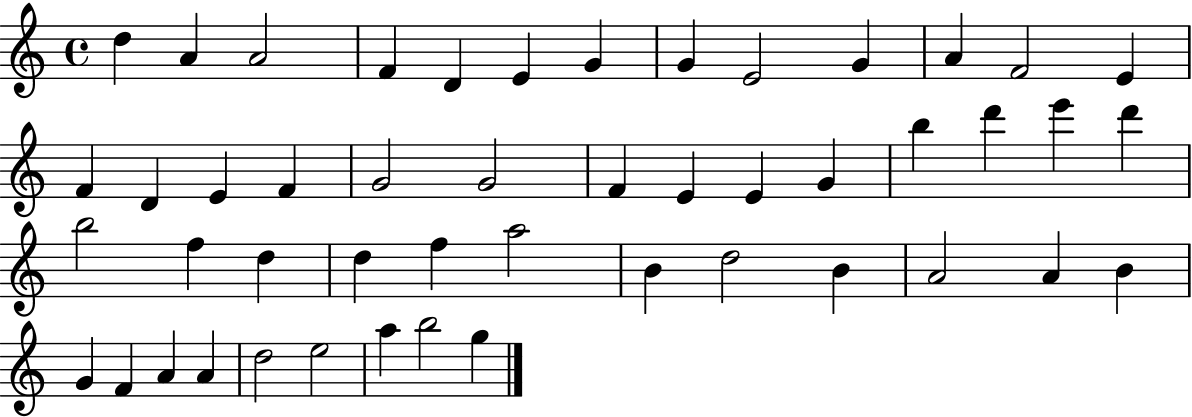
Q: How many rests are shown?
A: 0